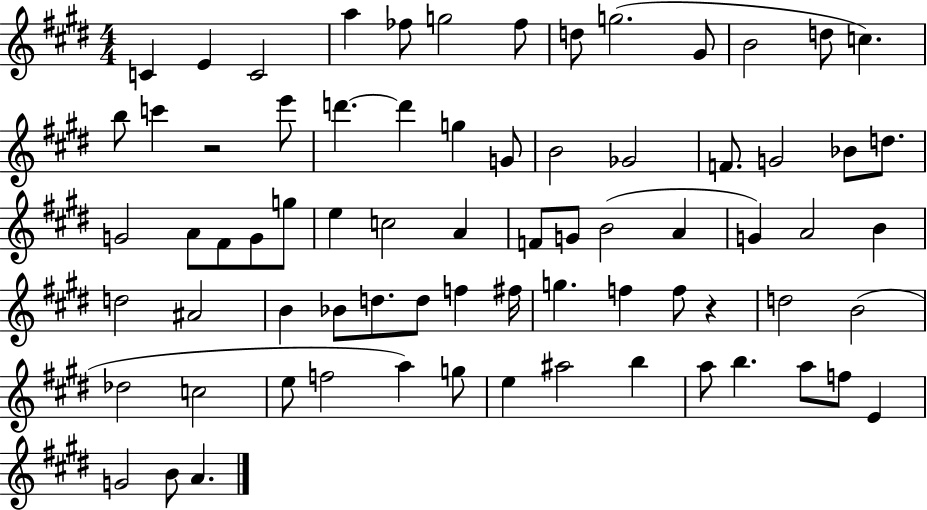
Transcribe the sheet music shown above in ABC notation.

X:1
T:
M:4/4
L:1/8
K:E
=C2 E2 =C4 | a2 _f =g4 _f | =d (=g6 ^G | B4 =d =c3) |
b =c'2 z4 e' | =d'3- =d'2 =g2 =G | B4 _G4 | =F3/2 =G4 _B =d3/2 |
=G4 A F =G =g | e2 =c4 A2 | =F =G (B4 A2 | =G2) A4 B2 |
=d4 ^A4 | B2 _B =d3/2 =d =f2 ^f/2 | =g3 =f2 =f z2 | =d4 (B4 |
_d4 =c4 | e =f4 a2) =g | e2 ^a4 b2 | a b3 a =f E2 |
=G4 B A3 |]